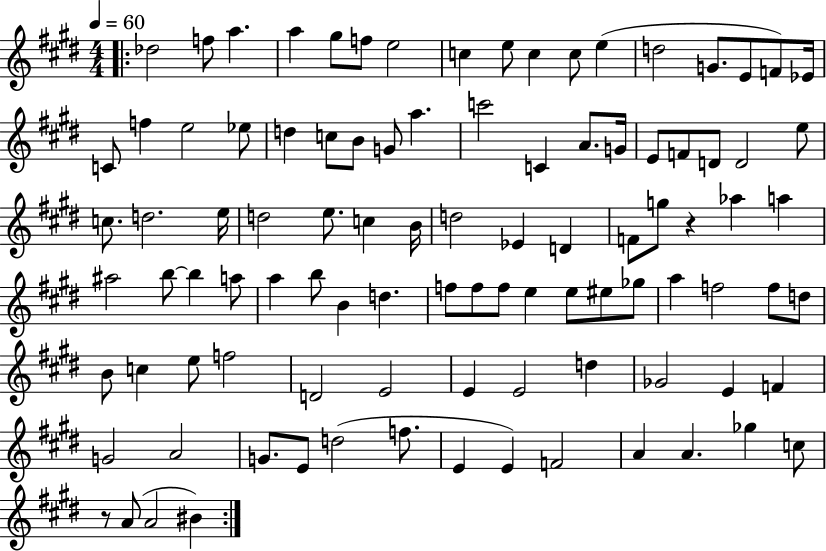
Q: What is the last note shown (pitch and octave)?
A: B#4